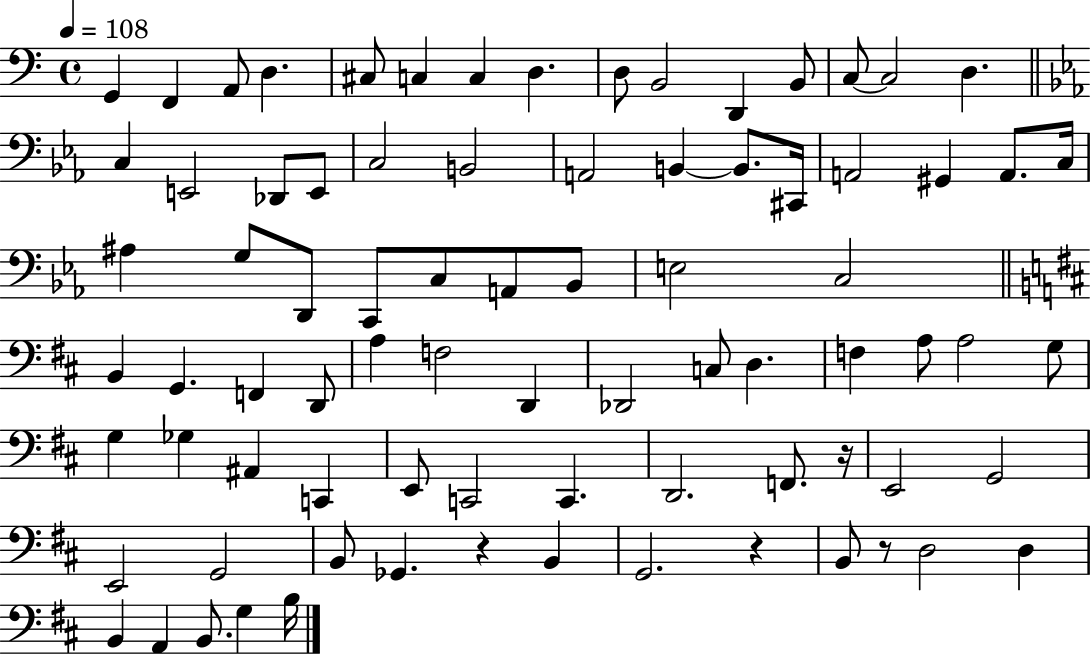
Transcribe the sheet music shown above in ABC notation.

X:1
T:
M:C
L:1/8
Q:1/4=108
K:C clef=bass
G,,2 F,,2 A,, D,3 | ^C, =C,2 =C,2 D,3 | D, B,,4 D,,2 B,, | C,- C,4 D,3 ||
K:Eb clef=bass
C,2 =E,,4 _D,, =E,, | C,4 =B,,4 | =A,,4 =B,,2- =B,,3/2 ^C,,/2 | =A,,4 ^G,,2 =A,,3/2 C,/2 |
^A,2 G, D,, C,, C, =A,, B,, | =E,4 C,4 ||
K:D clef=bass
B,,2 G,,3 =F,,2 D,, | A,2 =F,4 D,,2 | _D,,4 =C, =D,3 | =F,2 A, A,4 G, |
G,2 _G,2 ^A,,2 =C,,2 | E,, =C,,4 =C,,3 | D,,6 =F,,3/2 z/2 | E,,4 G,,4 |
E,,4 G,,4 | B,, _G,,3 z2 B,,2 | G,,6 z2 | B,, z D,4 D,2 |
B,,2 A,,2 B,,3/2 G,2 B,/2 |]